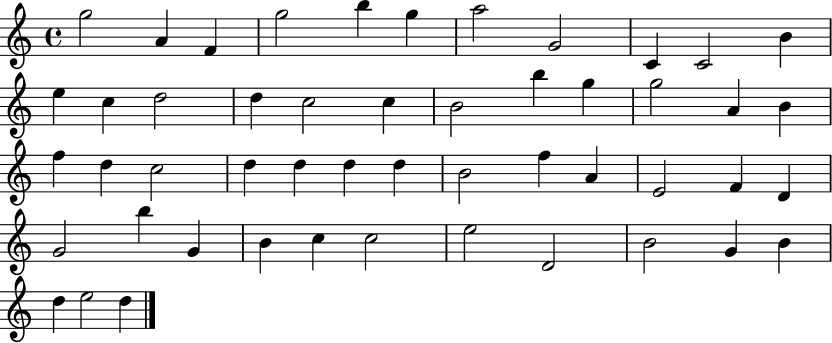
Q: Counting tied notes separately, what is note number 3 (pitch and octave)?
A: F4